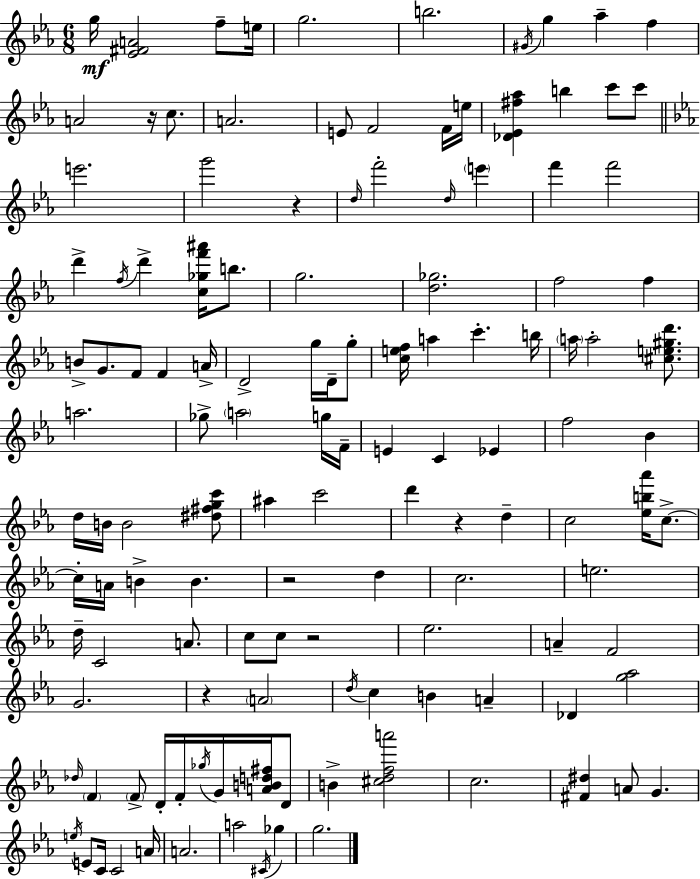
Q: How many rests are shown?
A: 6